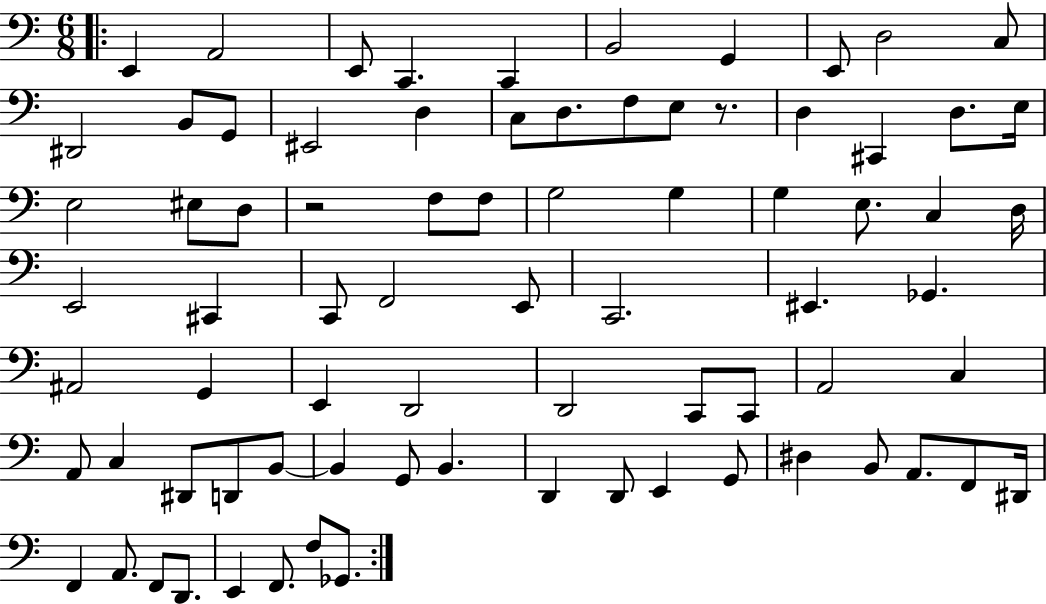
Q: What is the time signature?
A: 6/8